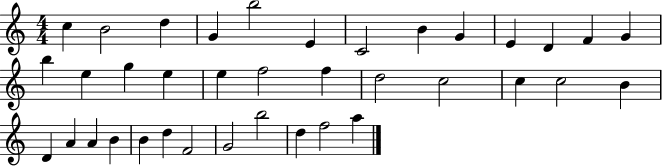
{
  \clef treble
  \numericTimeSignature
  \time 4/4
  \key c \major
  c''4 b'2 d''4 | g'4 b''2 e'4 | c'2 b'4 g'4 | e'4 d'4 f'4 g'4 | \break b''4 e''4 g''4 e''4 | e''4 f''2 f''4 | d''2 c''2 | c''4 c''2 b'4 | \break d'4 a'4 a'4 b'4 | b'4 d''4 f'2 | g'2 b''2 | d''4 f''2 a''4 | \break \bar "|."
}